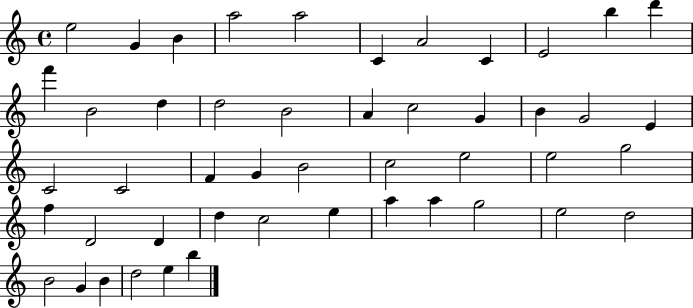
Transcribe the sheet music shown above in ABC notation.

X:1
T:
M:C
L:1/8
K:C
e4 G2 B2 | a4 a4 | C2 A4 C2 | E4 b2 d'2 |
f'2 B4 d2 | d4 B4 | A2 c4 G2 | B2 G4 E2 |
C4 C4 | F2 G2 B4 | c4 e4 | e4 g4 |
f2 D4 D2 | d2 c4 e2 | a2 a2 g4 | e4 d4 |
B4 G2 B2 | d4 e2 b2 |]